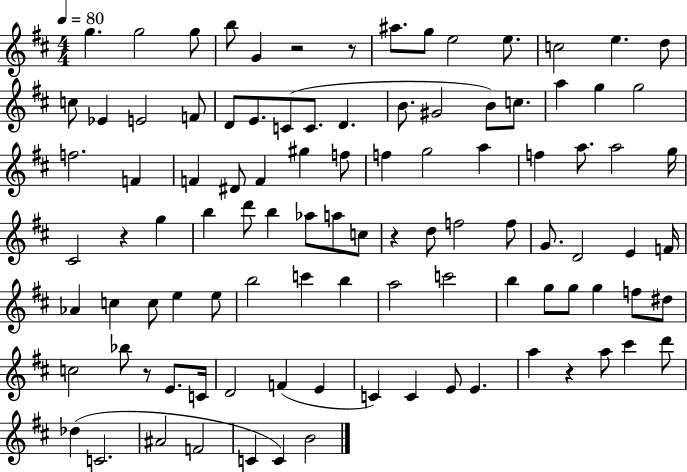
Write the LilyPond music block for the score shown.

{
  \clef treble
  \numericTimeSignature
  \time 4/4
  \key d \major
  \tempo 4 = 80
  g''4. g''2 g''8 | b''8 g'4 r2 r8 | ais''8. g''8 e''2 e''8. | c''2 e''4. d''8 | \break c''8 ees'4 e'2 f'8 | d'8 e'8. c'8( c'8. d'4. | b'8. gis'2 b'8) c''8. | a''4 g''4 g''2 | \break f''2. f'4 | f'4 dis'8 f'4 gis''4 f''8 | f''4 g''2 a''4 | f''4 a''8. a''2 g''16 | \break cis'2 r4 g''4 | b''4 d'''8 b''4 aes''8 a''8 c''8 | r4 d''8 f''2 f''8 | g'8. d'2 e'4 f'16 | \break aes'4 c''4 c''8 e''4 e''8 | b''2 c'''4 b''4 | a''2 c'''2 | b''4 g''8 g''8 g''4 f''8 dis''8 | \break c''2 bes''8 r8 e'8. c'16 | d'2 f'4( e'4 | c'4) c'4 e'8 e'4. | a''4 r4 a''8 cis'''4 d'''8 | \break des''4( c'2. | ais'2 f'2 | c'4 c'4) b'2 | \bar "|."
}